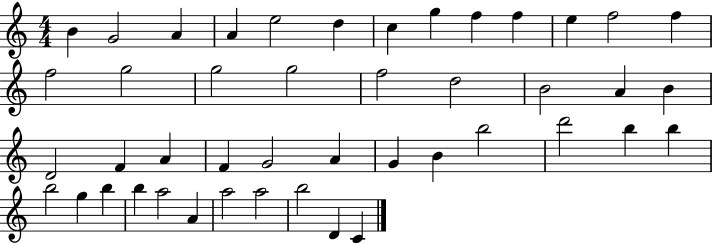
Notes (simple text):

B4/q G4/h A4/q A4/q E5/h D5/q C5/q G5/q F5/q F5/q E5/q F5/h F5/q F5/h G5/h G5/h G5/h F5/h D5/h B4/h A4/q B4/q D4/h F4/q A4/q F4/q G4/h A4/q G4/q B4/q B5/h D6/h B5/q B5/q B5/h G5/q B5/q B5/q A5/h A4/q A5/h A5/h B5/h D4/q C4/q